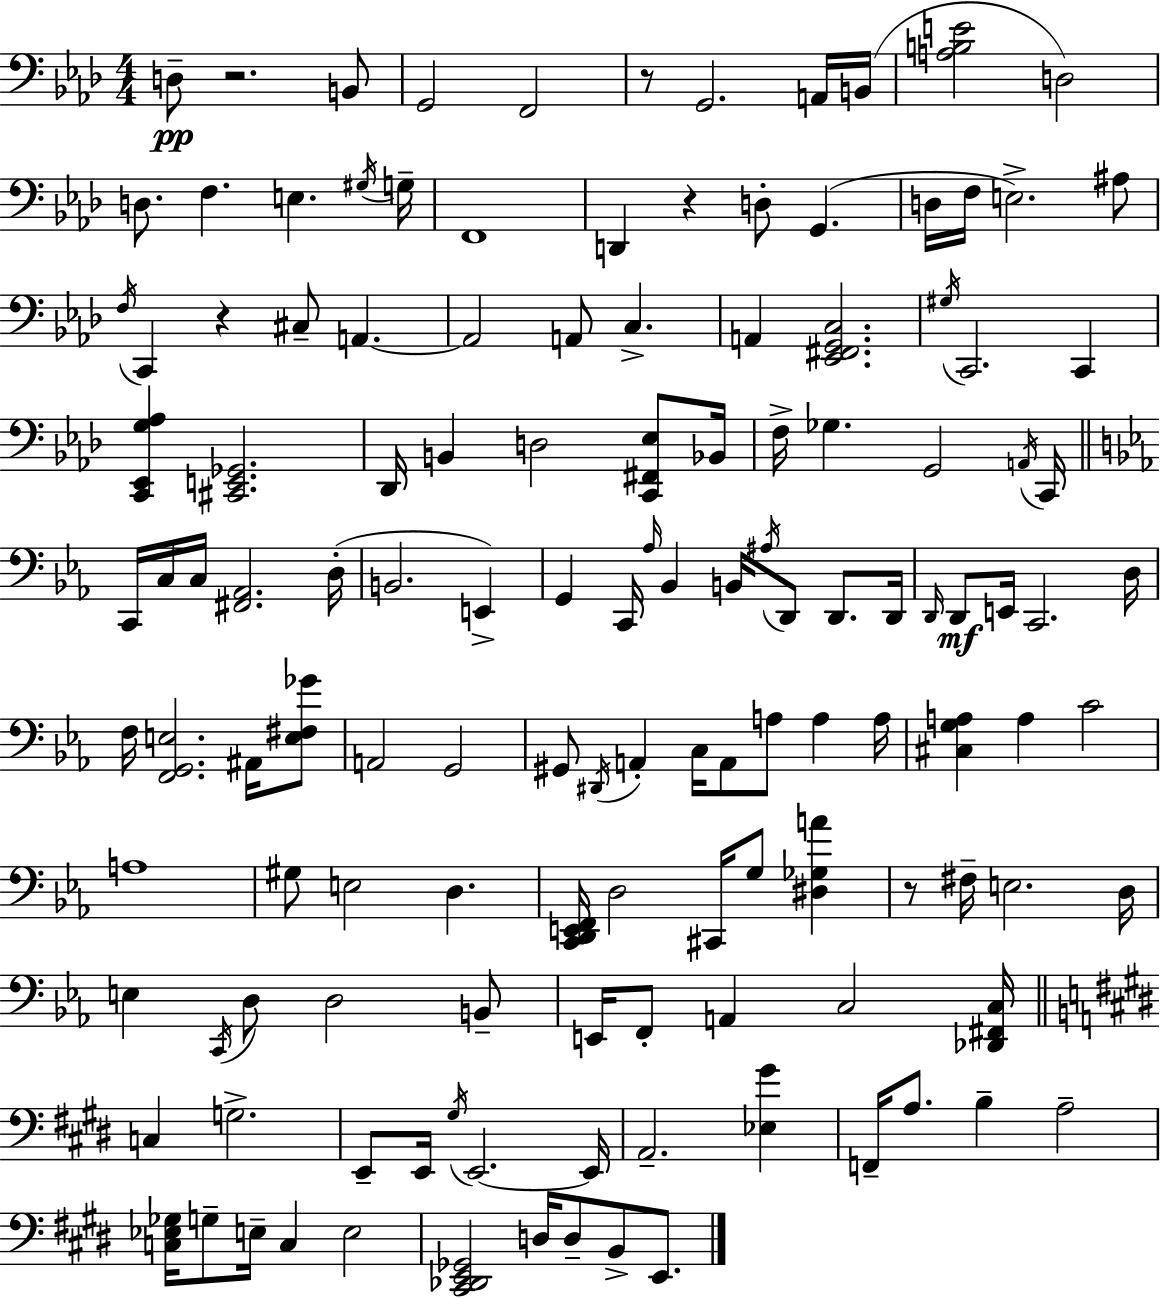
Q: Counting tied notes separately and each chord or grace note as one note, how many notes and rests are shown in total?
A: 134